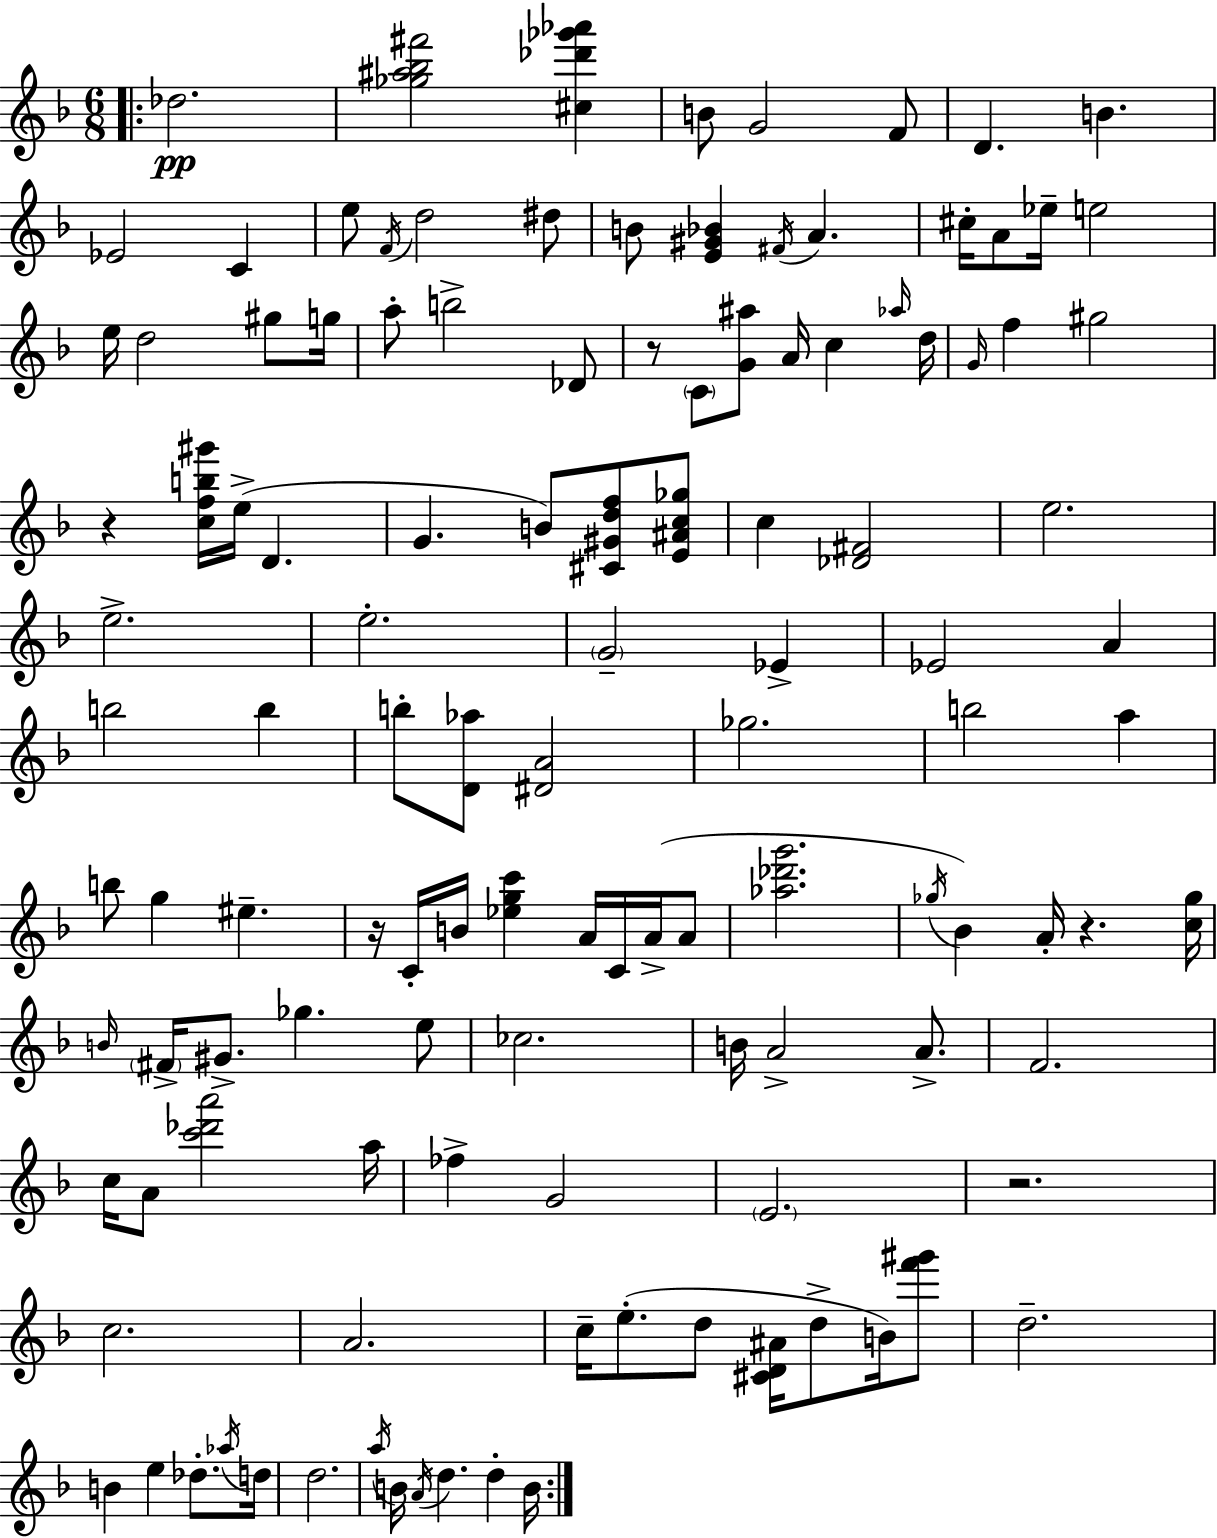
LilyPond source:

{
  \clef treble
  \numericTimeSignature
  \time 6/8
  \key d \minor
  \repeat volta 2 { \bar ".|:" des''2.\pp | <ges'' ais'' bes'' fis'''>2 <cis'' des''' ges''' aes'''>4 | b'8 g'2 f'8 | d'4. b'4. | \break ees'2 c'4 | e''8 \acciaccatura { f'16 } d''2 dis''8 | b'8 <e' gis' bes'>4 \acciaccatura { fis'16 } a'4. | cis''16-. a'8 ees''16-- e''2 | \break e''16 d''2 gis''8 g''16 | a''8-. b''2-> des'8 | r8 \parenthesize c'8 <g' ais''>8 a'16 c''4 \grace { aes''16 } d''16 | \grace { g'16 } f''4 gis''2 | \break r4 <c'' f'' b'' gis'''>16 e''16->( d'4. | g'4. b'8) <cis' gis' d'' f''>8 <e' ais' c'' ges''>8 | c''4 <des' fis'>2 | e''2. | \break e''2.-> | e''2.-. | \parenthesize g'2-- ees'4-> | ees'2 a'4 | \break b''2 b''4 | b''8-. <d' aes''>8 <dis' a'>2 | ges''2. | b''2 a''4 | \break b''8 g''4 eis''4.-- | r16 c'16-. b'16 <ees'' g'' c'''>4 a'16 c'16 a'16->( a'8 | <aes'' des''' g'''>2. | \acciaccatura { ges''16 }) bes'4 a'16-. r4. <c'' ges''>16 | \break \grace { b'16 } \parenthesize fis'16-> gis'8.-> ges''4. e''8 | ces''2. | b'16 a'2-> a'8.-> | f'2. | \break c''16 a'8 <c''' des''' a'''>2 a''16 | fes''4-> g'2 | \parenthesize e'2. | r2. | \break c''2. | a'2. | c''16-- e''8.-.( d''8 <cis' d' ais'>16 d''8-> b'16) <f''' gis'''>8 | d''2.-- | \break b'4 e''4 des''8.-. \acciaccatura { aes''16 } d''16 | d''2. | \acciaccatura { a''16 } b'16 \acciaccatura { a'16 } d''4. d''4-. b'16 | }
}